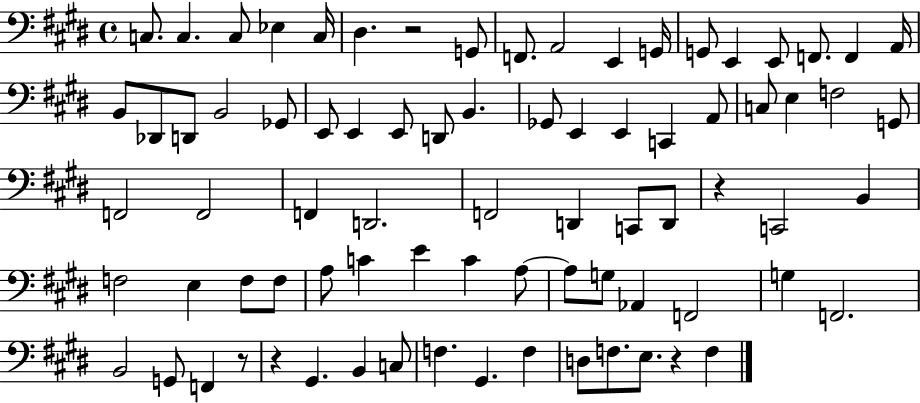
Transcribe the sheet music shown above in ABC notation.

X:1
T:
M:C
L:1/8
K:E clef=bass
=C,3/2 =C,3 =C, _E,2 =C,/2 | D,3 z4 =G,, | =F,,3/2 A,,4 E,,2 =G,,/2 | =G,, E,,2 E,, =F,,3/2 =F,,2 A,,/2 |
B,, _D,, =D,, B,,4 _G,, | E,, E,,2 E,, =D,, B,,3 | _G,, E,,2 E,,2 =C,,2 A,, | =C, E,2 =F,4 =G,, |
=F,,4 =F,,4 | =F,,2 =D,,6 | =F,,4 =D,,2 =C,, =D,, | z2 =C,,4 B,,2 |
=F,4 E,2 =F, =F, | A, =C2 E2 =C2 A,- | A, =G, _A,,2 =F,,4 | =G,2 =F,,6 |
B,,4 =G,, =F,,2 z | z2 G,,3 B,,2 =C, | =F,3 G,,3 =F,2 | =D, =F,3/2 E,3/2 z2 =F,2 |]